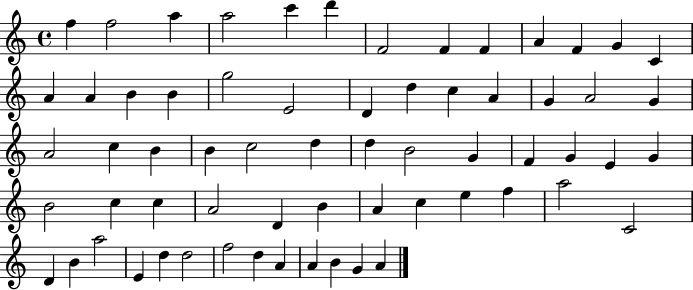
{
  \clef treble
  \time 4/4
  \defaultTimeSignature
  \key c \major
  f''4 f''2 a''4 | a''2 c'''4 d'''4 | f'2 f'4 f'4 | a'4 f'4 g'4 c'4 | \break a'4 a'4 b'4 b'4 | g''2 e'2 | d'4 d''4 c''4 a'4 | g'4 a'2 g'4 | \break a'2 c''4 b'4 | b'4 c''2 d''4 | d''4 b'2 g'4 | f'4 g'4 e'4 g'4 | \break b'2 c''4 c''4 | a'2 d'4 b'4 | a'4 c''4 e''4 f''4 | a''2 c'2 | \break d'4 b'4 a''2 | e'4 d''4 d''2 | f''2 d''4 a'4 | a'4 b'4 g'4 a'4 | \break \bar "|."
}